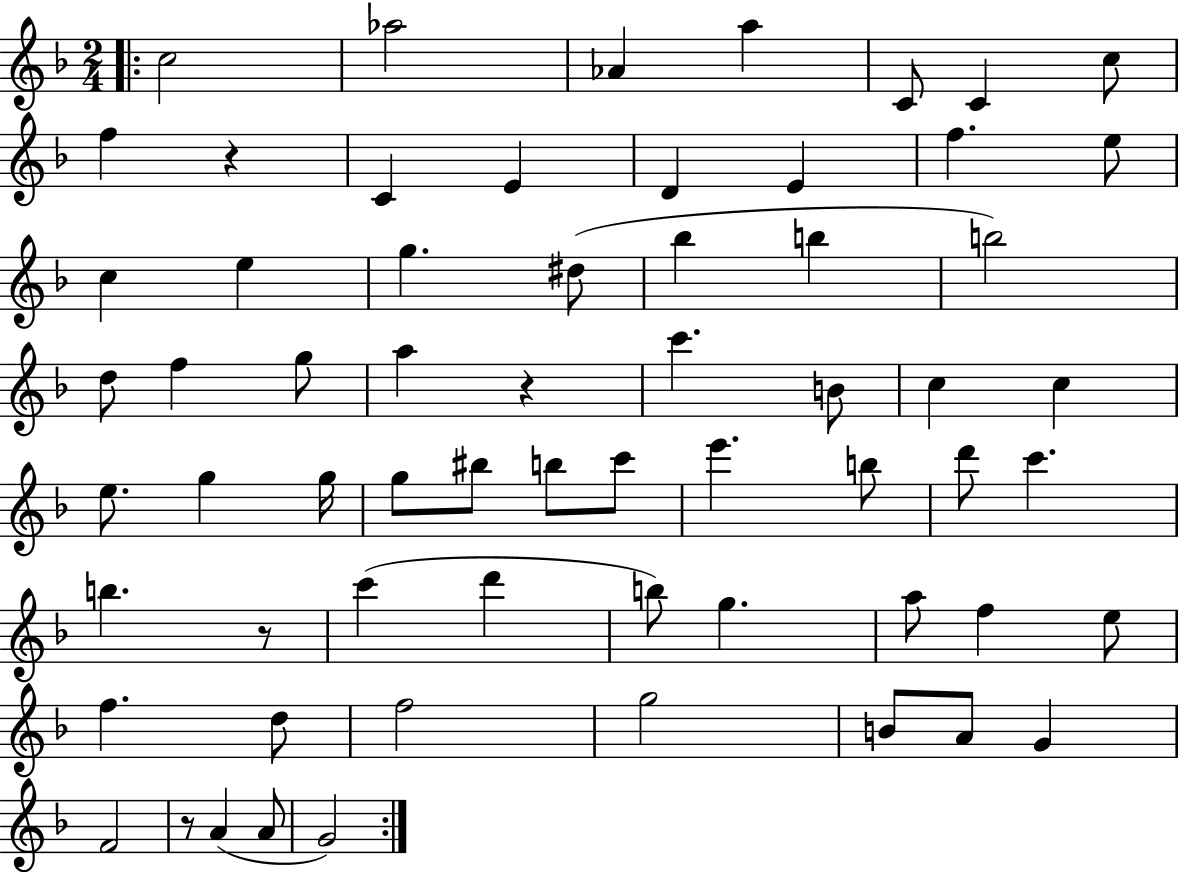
X:1
T:
M:2/4
L:1/8
K:F
|: c4 | _a4 | _A2 =a2 | C C2 c |
f2 z2 | C2 E2 | D2 E2 | f3 e |
c2 e2 | g3 (^d | b2 =b2 | =b4) |
d f2 g | a2 z2 | c'3 =B | c2 c2 |
e3/2 g2 g/2 | g ^b =b c' | e'3 =b | d' c'3 |
=b3 z | (c'2 d'2 | =b) g3 | a f2 e |
f3 d | f4 | g4 | =B A G2 |
F4 | z (A2 A | G4) :|